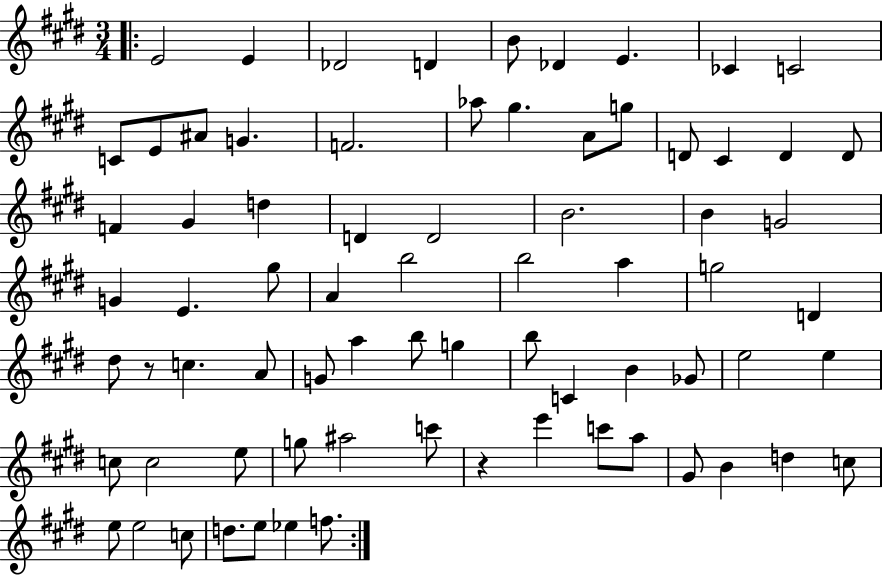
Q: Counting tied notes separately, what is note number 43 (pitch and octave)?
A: G4